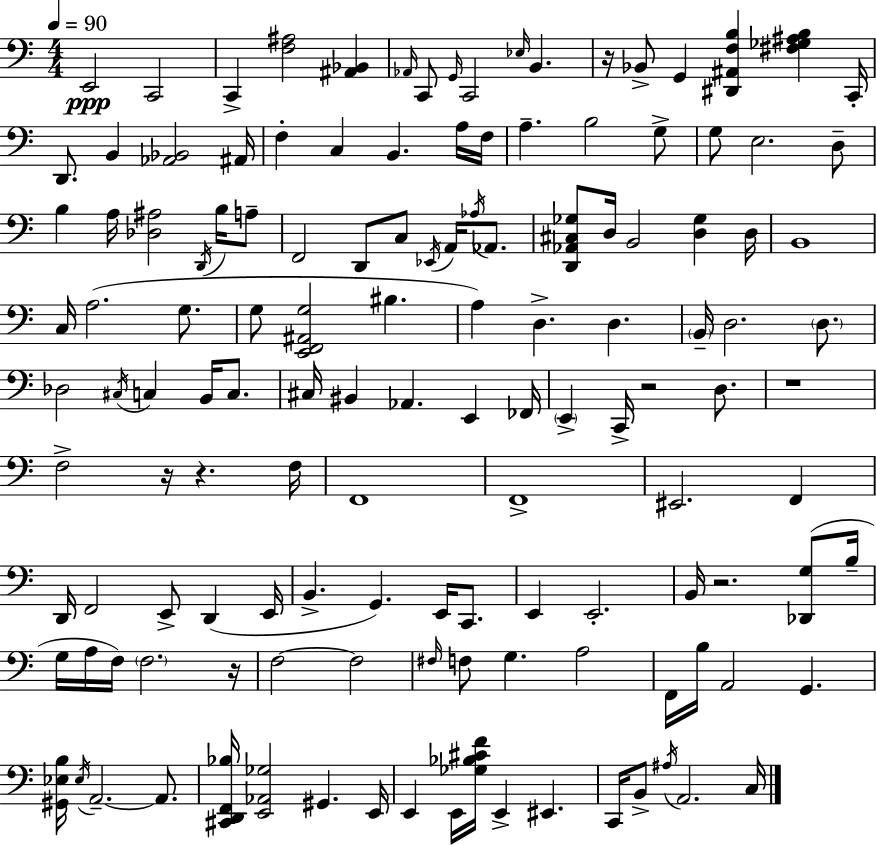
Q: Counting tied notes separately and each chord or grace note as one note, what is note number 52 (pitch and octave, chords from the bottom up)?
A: A3